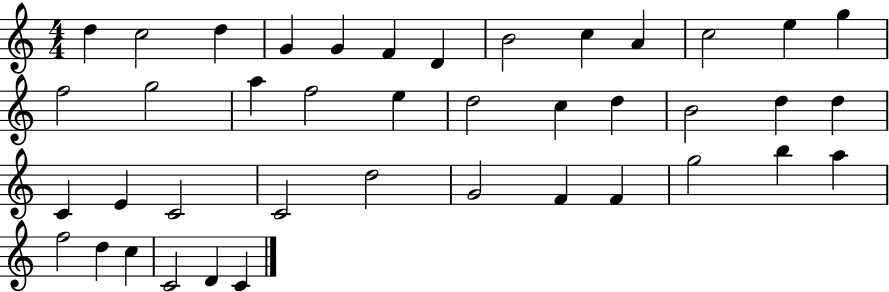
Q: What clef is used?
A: treble